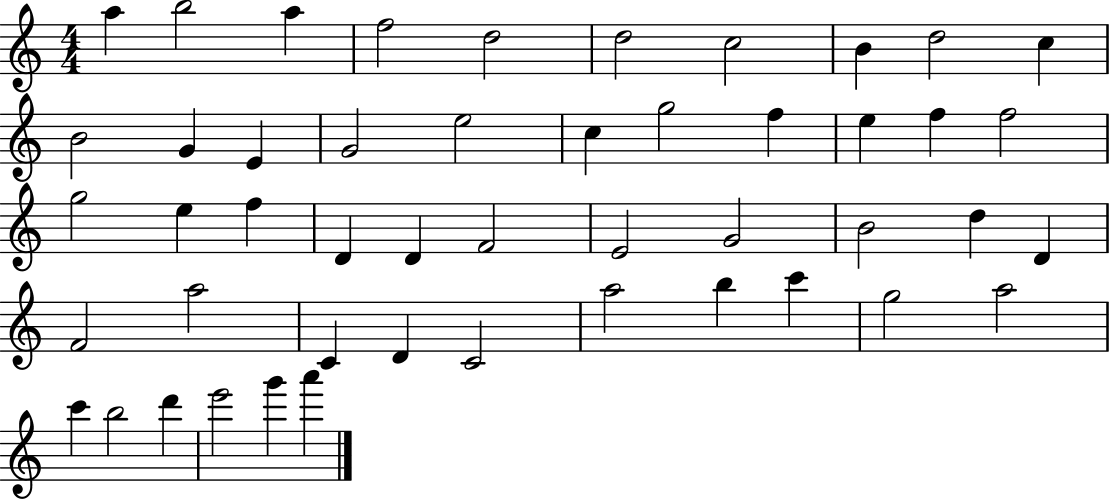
A5/q B5/h A5/q F5/h D5/h D5/h C5/h B4/q D5/h C5/q B4/h G4/q E4/q G4/h E5/h C5/q G5/h F5/q E5/q F5/q F5/h G5/h E5/q F5/q D4/q D4/q F4/h E4/h G4/h B4/h D5/q D4/q F4/h A5/h C4/q D4/q C4/h A5/h B5/q C6/q G5/h A5/h C6/q B5/h D6/q E6/h G6/q A6/q